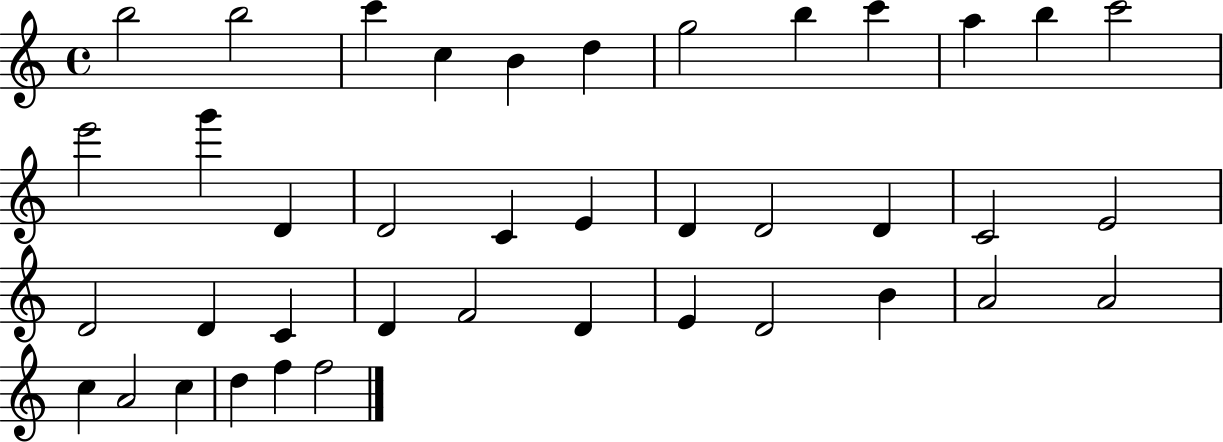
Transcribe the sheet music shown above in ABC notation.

X:1
T:
M:C
L:1/8
K:C
b4 b4 | c'2 c2 B2 d2 | g4 b2 c'2 | a2 b2 c'4 |
e'4 g'2 D2 | D4 C2 E2 | D2 D4 D2 | C4 E4 |
D4 D2 C2 | D2 F4 D2 | E2 D4 B2 | A4 A4 |
c2 A4 c2 | d2 f2 f4 |]